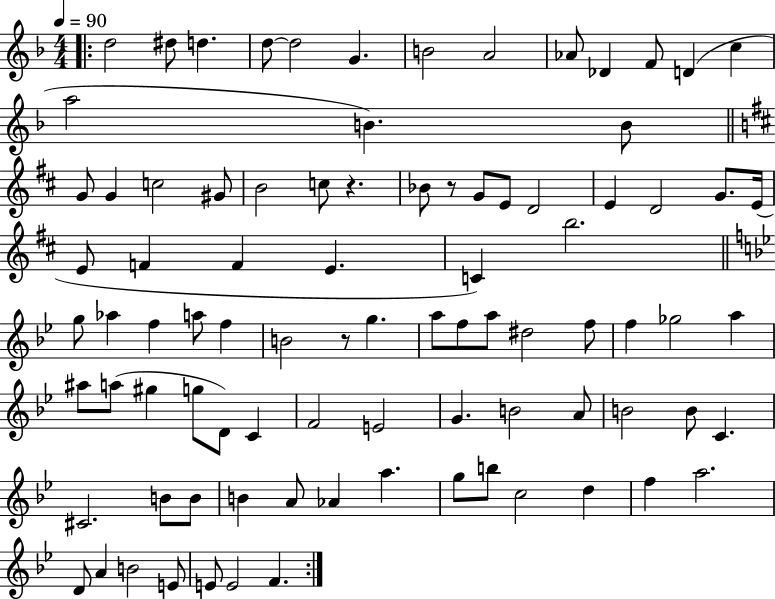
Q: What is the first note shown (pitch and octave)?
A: D5